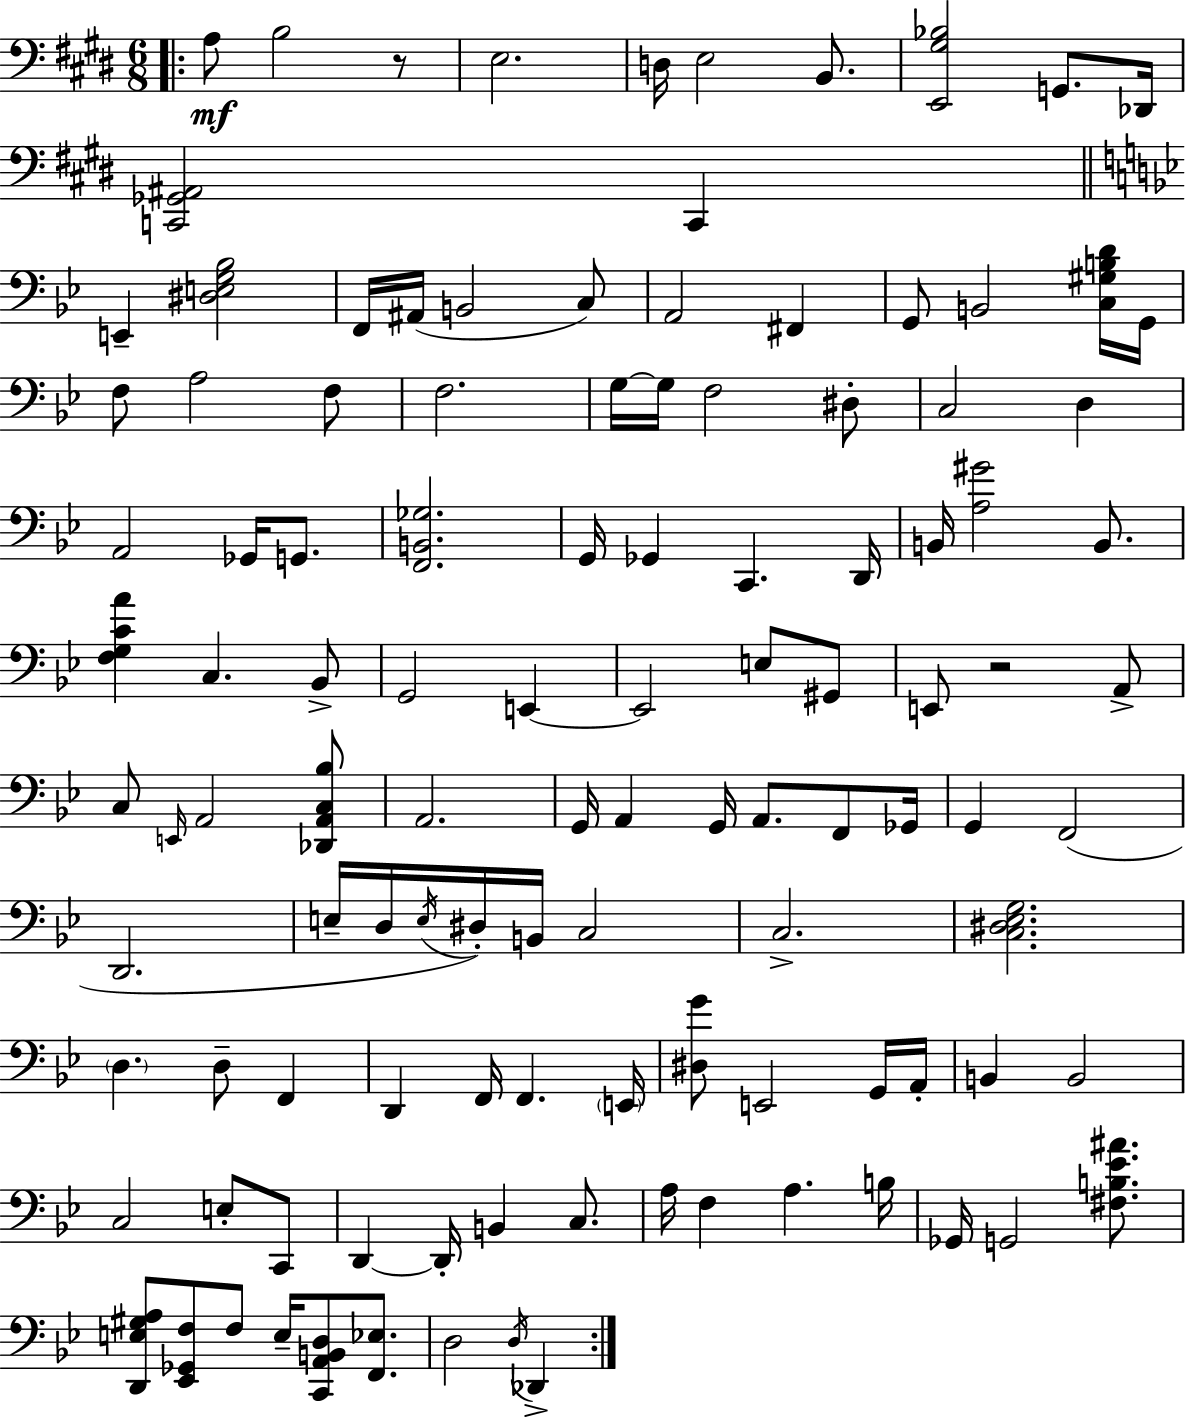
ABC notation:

X:1
T:
M:6/8
L:1/8
K:E clef=bass
|: !mf!A, B,4 z | E,6 | =D,/2 E,4 B,,3/2 | [E,,G,_B,]4 =G,,3/2 _D,,/2 |
[=C,,_G,,^A,,]4 =C,,2 ||
K:Bb clef=bass
!tenuto!=E,,2 [^D,=E,G,B,]4 | F,,/2 (^A,,/2 =B,,4 C,) | A,,4 ^F,,2 | G,, =B,,4 [C,^G,=B,D]/2 =G,,/2 |
F, A,4 F, | F,6 | G,/2- G,/2 F,4 .^D, | C,4 D,2 |
A,,4 _G,,/2 =G,,3/2 | [F,,=B,,_G,]6 | G,,/2 _G,,2 C,,3 D,,/2 | =B,,/2 [A,^G]4 =B,,3/2 |
[F,G,CA]2 C,3 !accent!B,, | G,,4 =E,,2- | =E,,4 =E, ^G,, | =E,, z4 !accent!A,, |
C, {=E,,/2} A,,4 [_D,,A,,C,B,] | A,,6 | G,,/2 A,,2 G,,/2 A,,3/2 F,, _G,,/2 | G,,2 (F,,4 |
D,,6 | !tenuto!=E,/2 D,/2 {/=E,/2} .^D,/2) =B,,/2 C,4 | !accent!C,6 | [C,^D,E,G,]6 |
D,3 !tenuto!D, F,,2 | D,,2 F,,/2 F,,3 =E,,/2 | [^D,G] =E,,4 G,,/2 .A,,/2 | =B,,2 =B,,4 |
C,4 .=E, C,, | D,,2- .D,,/2 =B,,2 C,3/2 | A,/2 F,2 A,3 =B,/2 | _G,,/2 =G,,4 [^F,=B,E^A]3/2 |
[D,,=E,^G,A,] [_E,,_G,,F,] F, !tenuto!=E,/2 [C,,A,,=B,,D,] [F,,_E,]3/2 | D,4 {/D,/2} !accent!_D,,2 :|